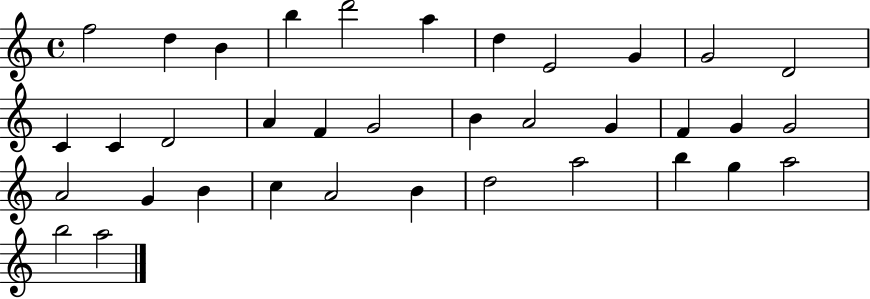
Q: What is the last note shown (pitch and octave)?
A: A5